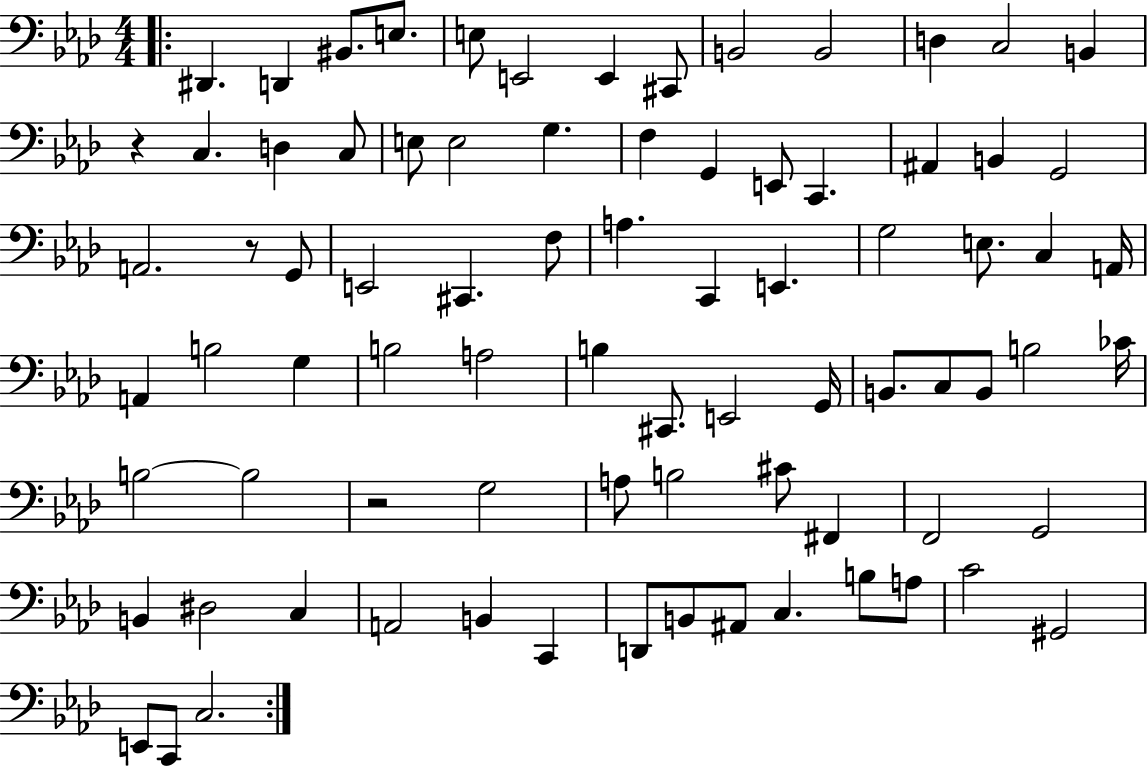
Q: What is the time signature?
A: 4/4